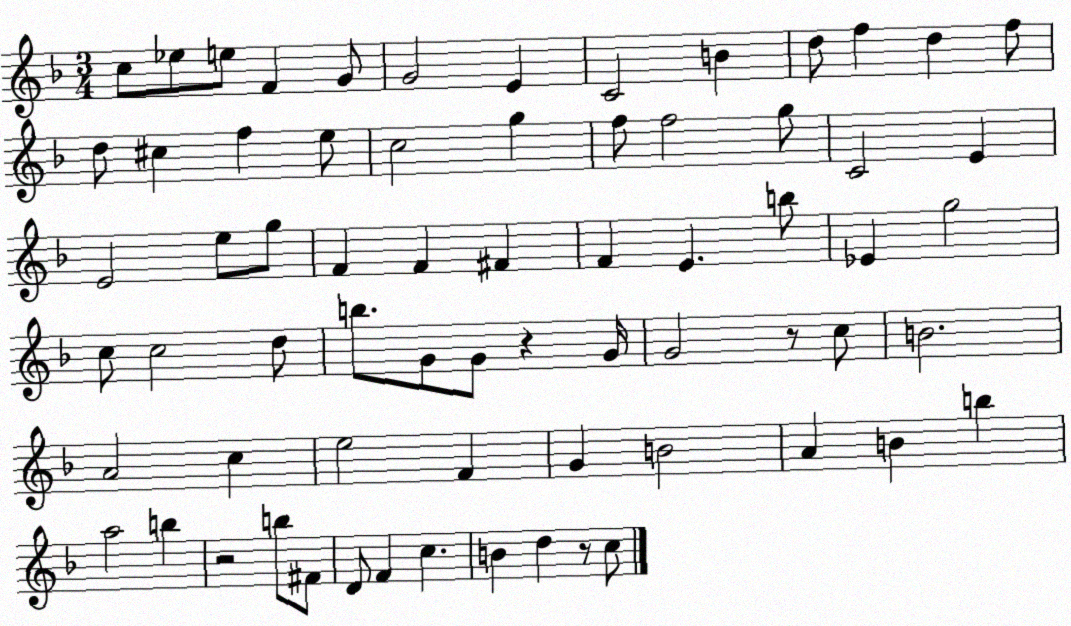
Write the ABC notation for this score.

X:1
T:
M:3/4
L:1/8
K:F
c _e =e F2 G | G4 E2 | C4 =B2 | d f2 d2 f |
d ^c2 f2 e | c4 g2 | f f4 g | C4 E2 |
E4 e g | F2 F2 ^F2 | F2 E3 =b | _E2 g4 |
c c4 d | =b3/2 G G z2 G/2 | G4 z c | =B6 |
A4 c2 | e4 F2 | G2 =B4 | A2 =B2 =b2 |
a4 =b2 | z4 =b ^F | D F2 c3 | =B2 d2 z c |]